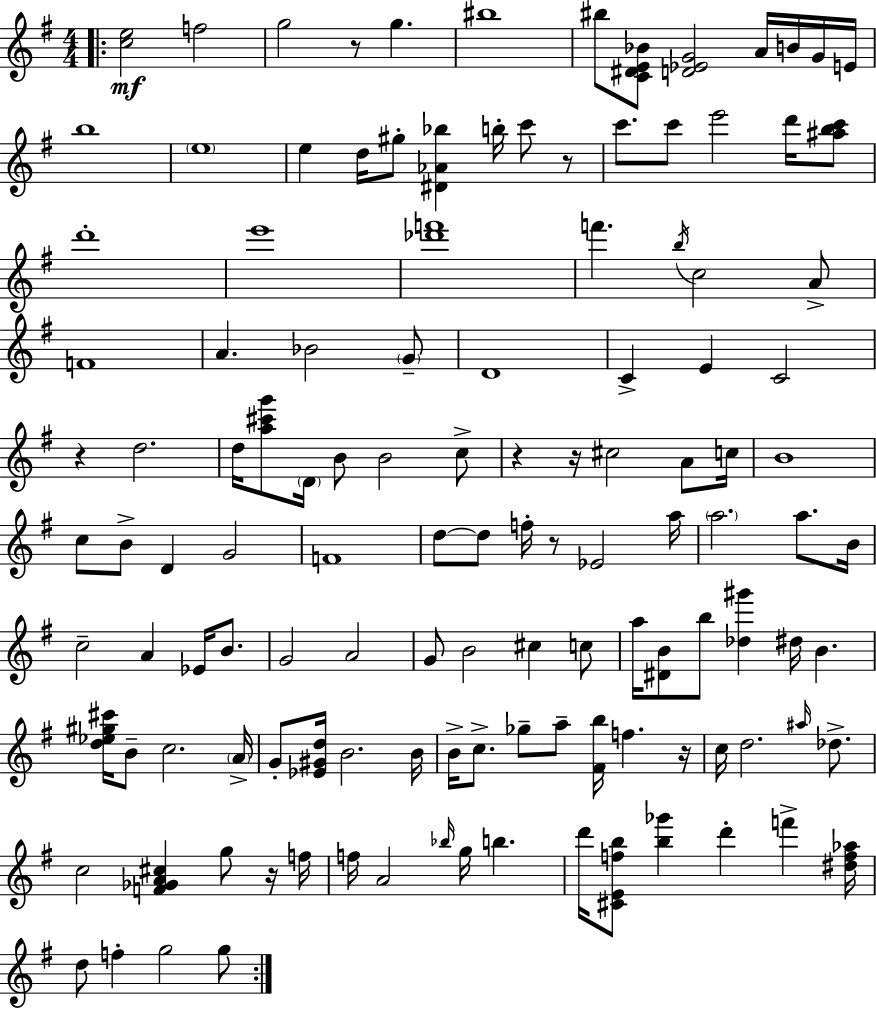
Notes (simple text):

[C5,E5]/h F5/h G5/h R/e G5/q. B#5/w B#5/e [C4,D#4,E4,Bb4]/e [D4,Eb4,G4]/h A4/s B4/s G4/s E4/s B5/w E5/w E5/q D5/s G#5/e [D#4,Ab4,Bb5]/q B5/s C6/e R/e C6/e. C6/e E6/h D6/s [A#5,B5,C6]/e D6/w E6/w [Db6,F6]/w F6/q. {B5/s} C5/h A4/e F4/w A4/q. Bb4/h G4/e D4/w C4/q E4/q C4/h R/q D5/h. D5/s [A5,C#6,G6]/e D4/s B4/e B4/h C5/e R/q R/s C#5/h A4/e C5/s B4/w C5/e B4/e D4/q G4/h F4/w D5/e D5/e F5/s R/e Eb4/h A5/s A5/h. A5/e. B4/s C5/h A4/q Eb4/s B4/e. G4/h A4/h G4/e B4/h C#5/q C5/e A5/s [D#4,B4]/e B5/e [Db5,G#6]/q D#5/s B4/q. [D5,Eb5,G#5,C#6]/s B4/e C5/h. A4/s G4/e [Eb4,G#4,D5]/s B4/h. B4/s B4/s C5/e. Gb5/e A5/e [F#4,B5]/s F5/q. R/s C5/s D5/h. {A#5/s} Db5/e. C5/h [F4,Gb4,A4,C#5]/q G5/e R/s F5/s F5/s A4/h {Bb5/s} G5/s B5/q. D6/s [C#4,E4,F5,B5]/e [B5,Gb6]/q D6/q F6/q [D#5,F5,Ab5]/s D5/e F5/q G5/h G5/e